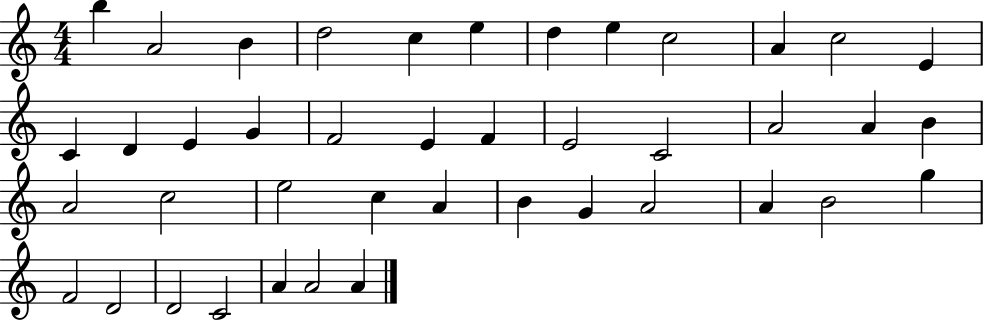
B5/q A4/h B4/q D5/h C5/q E5/q D5/q E5/q C5/h A4/q C5/h E4/q C4/q D4/q E4/q G4/q F4/h E4/q F4/q E4/h C4/h A4/h A4/q B4/q A4/h C5/h E5/h C5/q A4/q B4/q G4/q A4/h A4/q B4/h G5/q F4/h D4/h D4/h C4/h A4/q A4/h A4/q